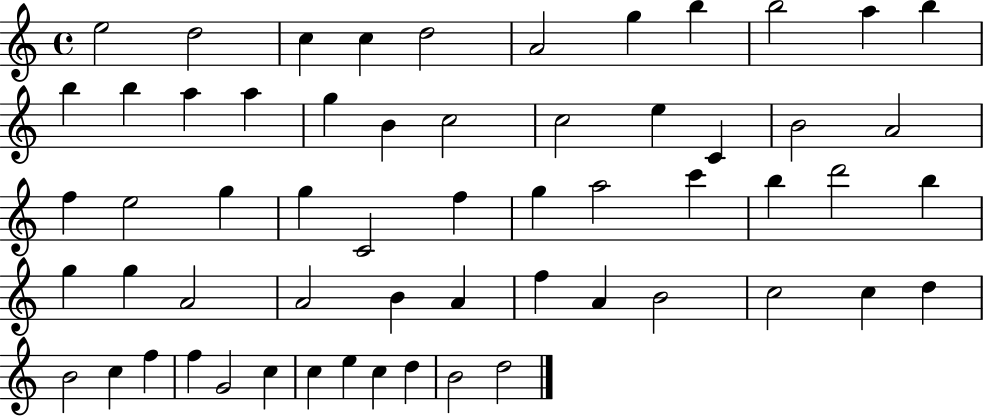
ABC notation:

X:1
T:
M:C
L:1/8
K:C
e4 d4 | c2 c2 d4 | A4 g2 b2 | b4 a2 b2 |
b2 b2 a2 a2 | g2 B2 c4 | c4 e2 C2 | B4 A4 |
f2 e4 g2 | g2 C4 f2 | g2 a4 c'2 | b2 d'4 b2 |
g2 g2 A4 | A4 B2 A2 | f2 A2 B4 | c4 c2 d2 |
B4 c2 f2 | f2 G4 c2 | c2 e2 c2 d2 | B4 d4 |]